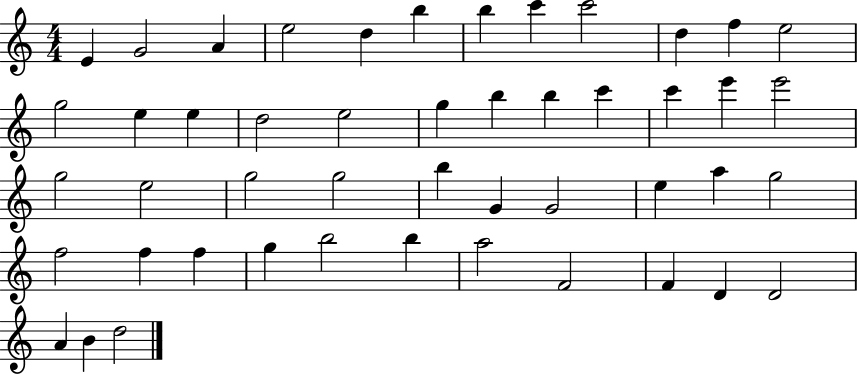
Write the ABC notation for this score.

X:1
T:
M:4/4
L:1/8
K:C
E2 G4 A2 | e4 d2 b2 | b2 c'2 c'4 | d2 f2 e4 |
g4 e2 e2 | d4 e4 | g2 b2 b2 c'2 | c'2 e'2 e'4 |
g4 e4 | g4 g4 | b2 G2 G4 | e2 a2 g4 |
f4 f2 f2 | g2 b4 b2 | a4 F4 | F2 D2 D4 |
A2 B2 d4 |]